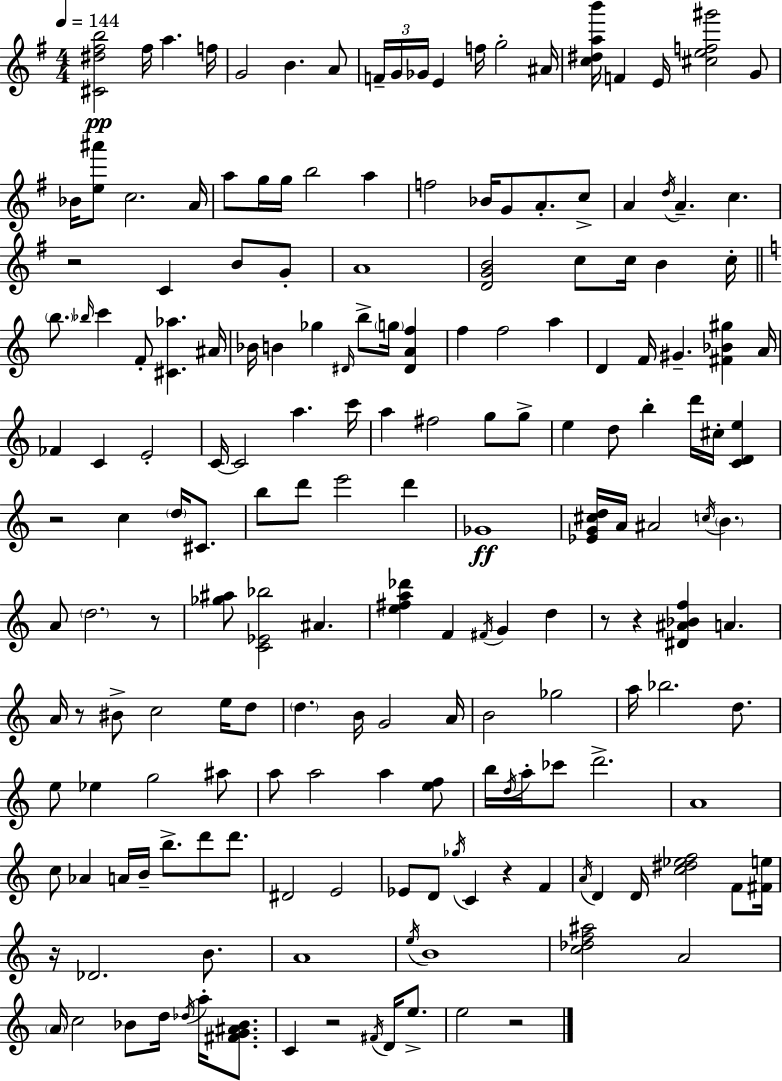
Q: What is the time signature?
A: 4/4